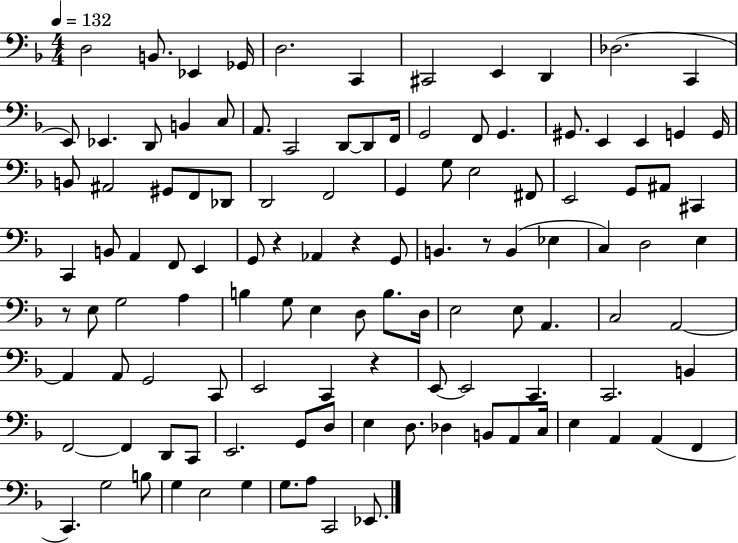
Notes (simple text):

D3/h B2/e. Eb2/q Gb2/s D3/h. C2/q C#2/h E2/q D2/q Db3/h. C2/q E2/e Eb2/q. D2/e B2/q C3/e A2/e. C2/h D2/e D2/e F2/s G2/h F2/e G2/q. G#2/e. E2/q E2/q G2/q G2/s B2/e A#2/h G#2/e F2/e Db2/e D2/h F2/h G2/q G3/e E3/h F#2/e E2/h G2/e A#2/e C#2/q C2/q B2/e A2/q F2/e E2/q G2/e R/q Ab2/q R/q G2/e B2/q. R/e B2/q Eb3/q C3/q D3/h E3/q R/e E3/e G3/h A3/q B3/q G3/e E3/q D3/e B3/e. D3/s E3/h E3/e A2/q. C3/h A2/h A2/q A2/e G2/h C2/e E2/h C2/q R/q E2/e E2/h C2/q. C2/h. B2/q F2/h F2/q D2/e C2/e E2/h. G2/e D3/e E3/q D3/e. Db3/q B2/e A2/e C3/s E3/q A2/q A2/q F2/q C2/q. G3/h B3/e G3/q E3/h G3/q G3/e. A3/e C2/h Eb2/e.